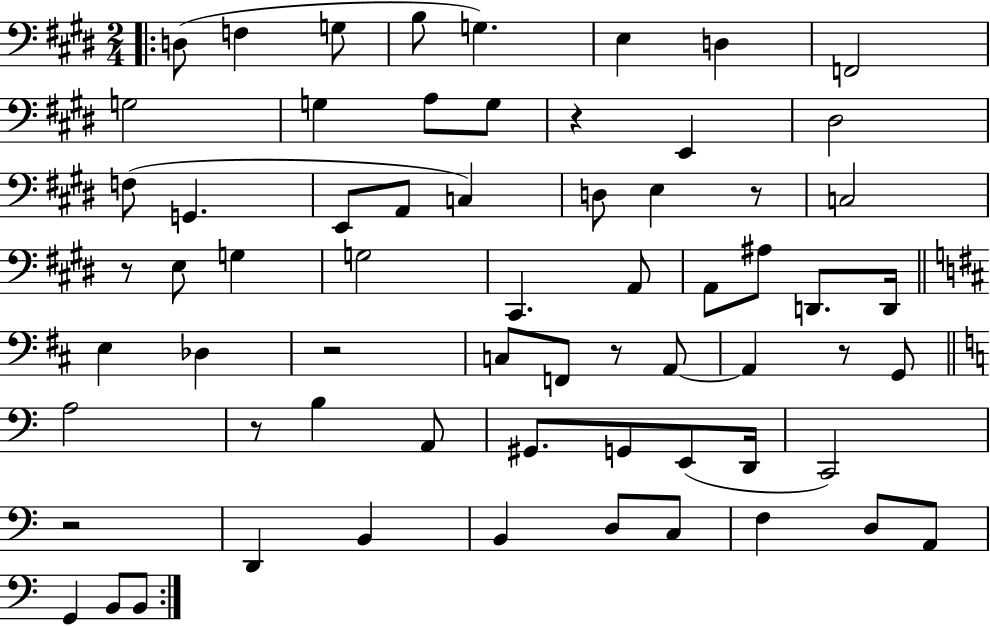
{
  \clef bass
  \numericTimeSignature
  \time 2/4
  \key e \major
  \repeat volta 2 { \bar ".|:" d8( f4 g8 | b8 g4.) | e4 d4 | f,2 | \break g2 | g4 a8 g8 | r4 e,4 | dis2 | \break f8( g,4. | e,8 a,8 c4) | d8 e4 r8 | c2 | \break r8 e8 g4 | g2 | cis,4. a,8 | a,8 ais8 d,8. d,16 | \break \bar "||" \break \key b \minor e4 des4 | r2 | c8 f,8 r8 a,8~ | a,4 r8 g,8 | \break \bar "||" \break \key a \minor a2 | r8 b4 a,8 | gis,8. g,8 e,8( d,16 | c,2) | \break r2 | d,4 b,4 | b,4 d8 c8 | f4 d8 a,8 | \break g,4 b,8 b,8 | }
}